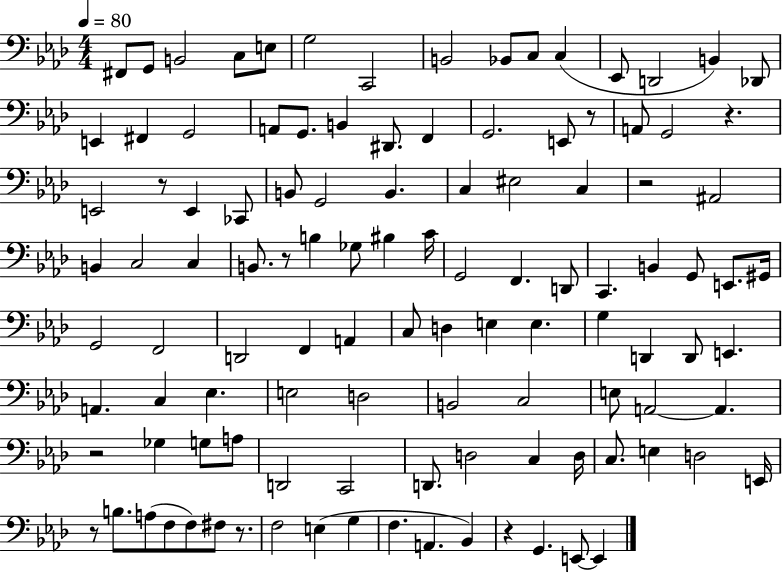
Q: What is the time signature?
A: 4/4